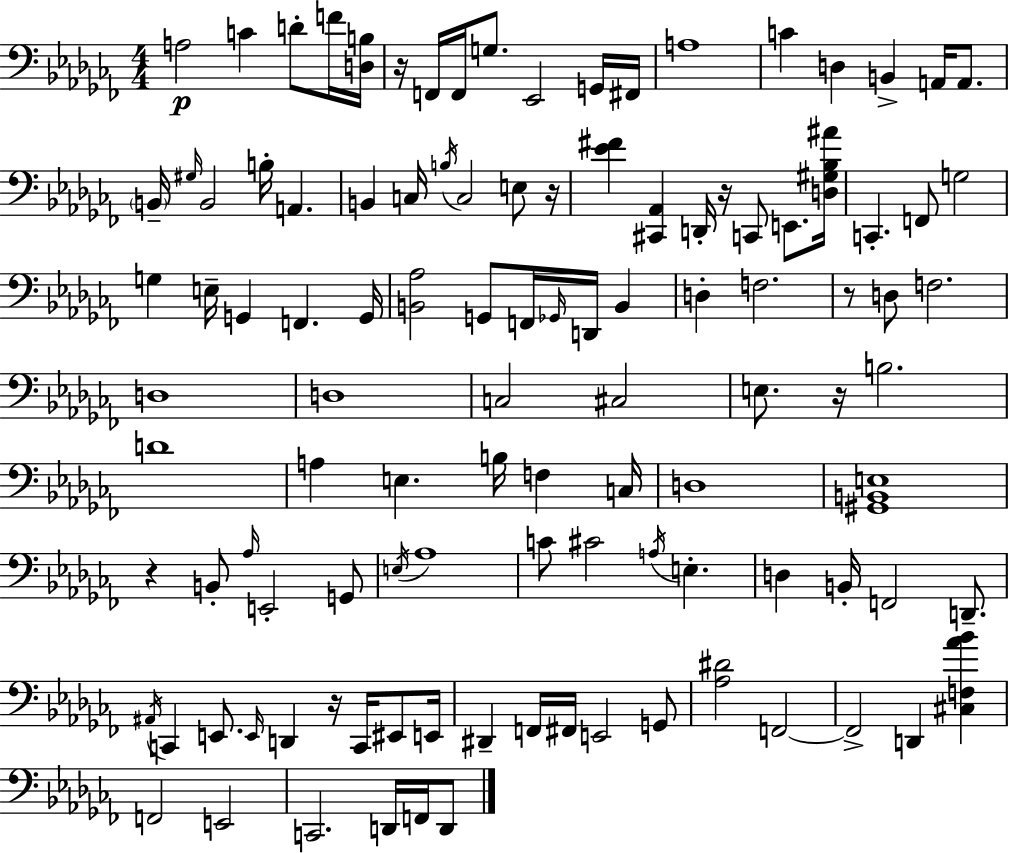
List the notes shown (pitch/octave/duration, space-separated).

A3/h C4/q D4/e F4/s [D3,B3]/s R/s F2/s F2/s G3/e. Eb2/h G2/s F#2/s A3/w C4/q D3/q B2/q A2/s A2/e. B2/s {G#3/s} B2/h B3/s A2/q. B2/q C3/s {B3/s} C3/h E3/e R/s [Eb4,F#4]/q [C#2,Ab2]/q D2/s R/s C2/e E2/e. [D3,G#3,Bb3,A#4]/s C2/q. F2/e G3/h G3/q E3/s G2/q F2/q. G2/s [B2,Ab3]/h G2/e F2/s {Gb2/s} D2/s B2/q D3/q F3/h. R/e D3/e F3/h. D3/w D3/w C3/h C#3/h E3/e. R/s B3/h. D4/w A3/q E3/q. B3/s F3/q C3/s D3/w [G#2,B2,E3]/w R/q B2/e {Ab3/s} E2/h G2/e {E3/s} Ab3/w C4/e C#4/h {A3/s} E3/q. D3/q B2/s F2/h D2/e. {A#2/s} C2/q E2/e. {E2/s} D2/q R/s C2/s E#2/e E2/s D#2/q F2/s F#2/s E2/h G2/e [Ab3,D#4]/h F2/h F2/h D2/q [C#3,F3,Ab4,Bb4]/q F2/h E2/h C2/h. D2/s F2/s D2/e